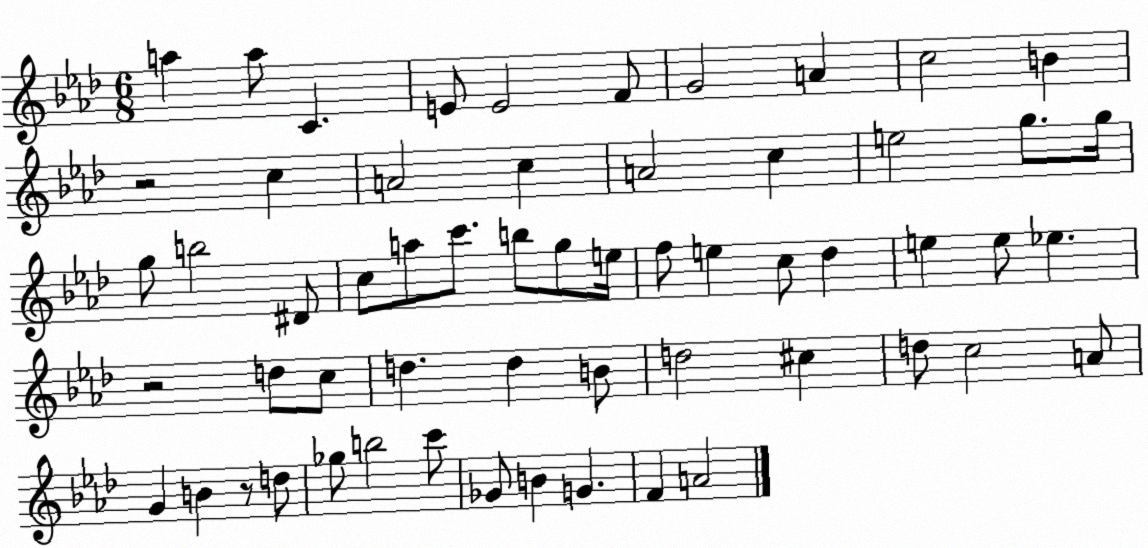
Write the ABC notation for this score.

X:1
T:
M:6/8
L:1/8
K:Ab
=a2 =a C3 | =E =E4 F | G4 =A2 | c4 =B2 |
z4 c2 | =A4 c2 | =A4 c2 | =e4 g3/2 g/2 |
g =b4 ^D | c =a c'3/2 =b g =e/2 | f =e2 c d2 | =e2 =e _e3 |
z4 =d c | =d3 =d2 =B | =d4 ^c2 | =d c4 =A |
G2 =B2 z =d | _g =b4 c' | _G =B2 =G3 | F2 =A4 |]